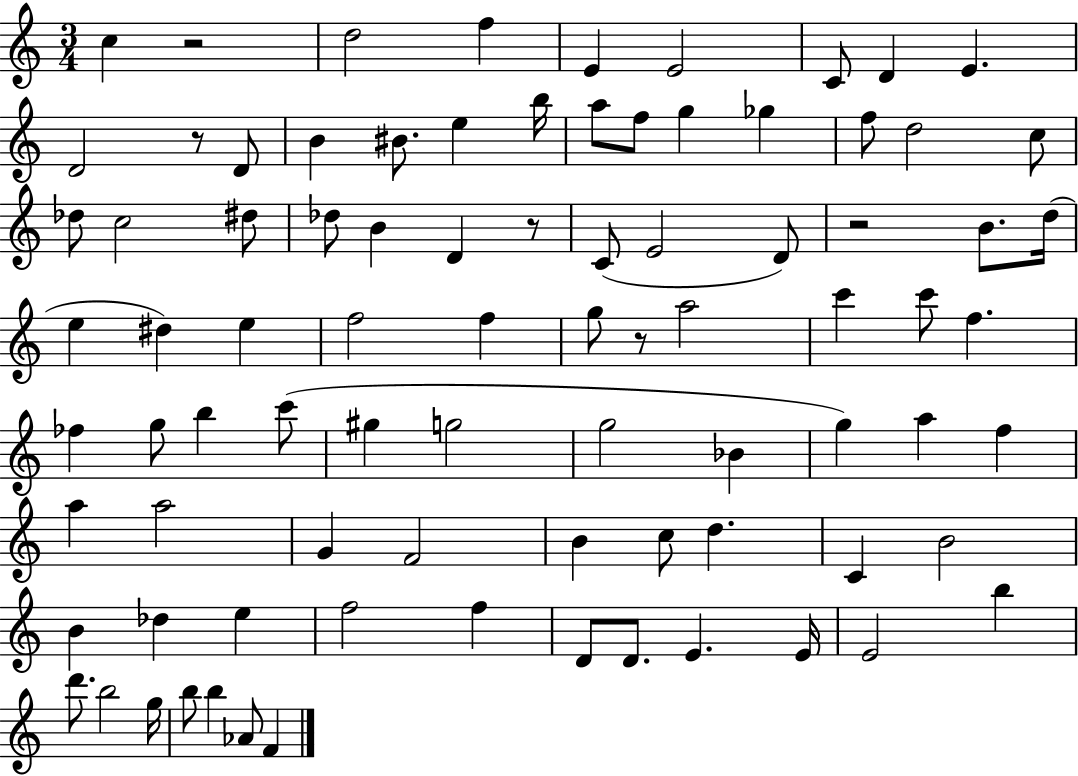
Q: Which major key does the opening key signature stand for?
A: C major